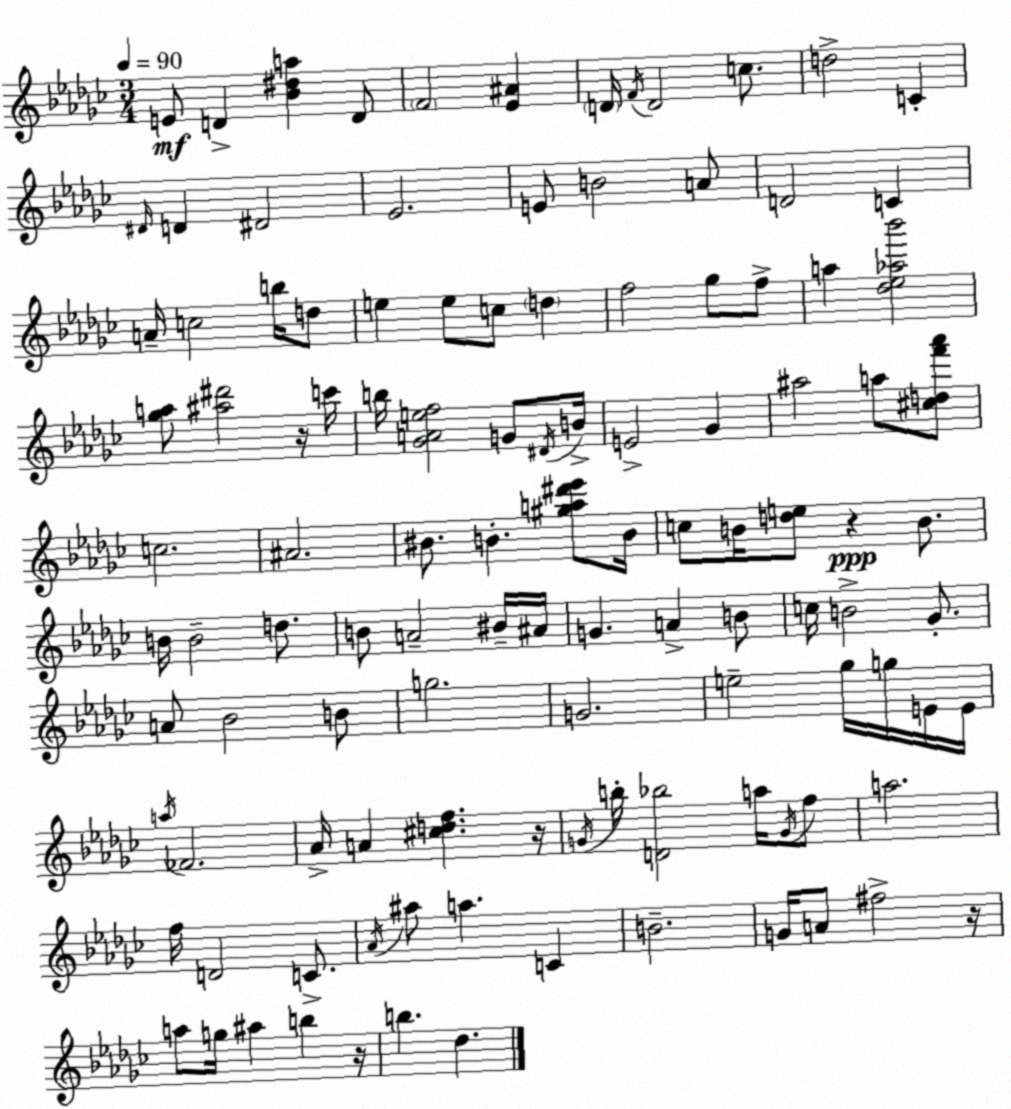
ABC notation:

X:1
T:
M:3/4
L:1/8
Q:1/4=90
K:Ebm
!mf!=E !accent!=D2 [B^d=a]2 =D | F4 [E^A]2 | =D/2 {/F/2} =D4 =c3/2 | !accent!=d4 .=C2 |
{^D/2} =D2 ^D4 | E6 | =E =B4 =A | =D4 =C2 |
!tenuto!=A/2 =c4 =b/2 =d | =e2 =e =c =d2 | f4 g !accent!f | =a2 [de_ab']4 |
[g=a] [^a^d']4 z/2 =c'/2 | =b/2 [G=A=ef]4 =G {/^D/2} !accent!=B/2 | !accent!=E4 G2 | ^a4 =a [^c=df'_a'] |
=c6 | ^A6 | ^B3/2 .=B3 [^g=a^d'e'] =B/2 | =c =B/2 [=d=e] !ppp!z2 =B3/2 |
=B/2 !tenuto!=B4 =d3/2 | =B !tenuto!=A4 !tenuto!^B/2 ^A/2 | =G3 !accent!=A2 =B | =c/2 !accent!=B4 .G3/2 |
=A B4 =B | =g6 | =G6 | !tenuto!=e4 g/2 =g/2 =E/2 =E/2 |
{/=a/2} _F6 | !accent!A/2 =A2 [^c=df]3 z/2 | {/=G/2} .=b/2 [=D_b]4 =a/2 {/=G/2} f | =a6 |
f/2 =D4 !accent!=C3/2 | {/A/2} ^a =a3 =C2 | !tenuto!=B6 | =G/2 =A !accent!^f4 z/2 |
=a =g/2 ^a2 =b2 z/2 | =b3 d3 |]